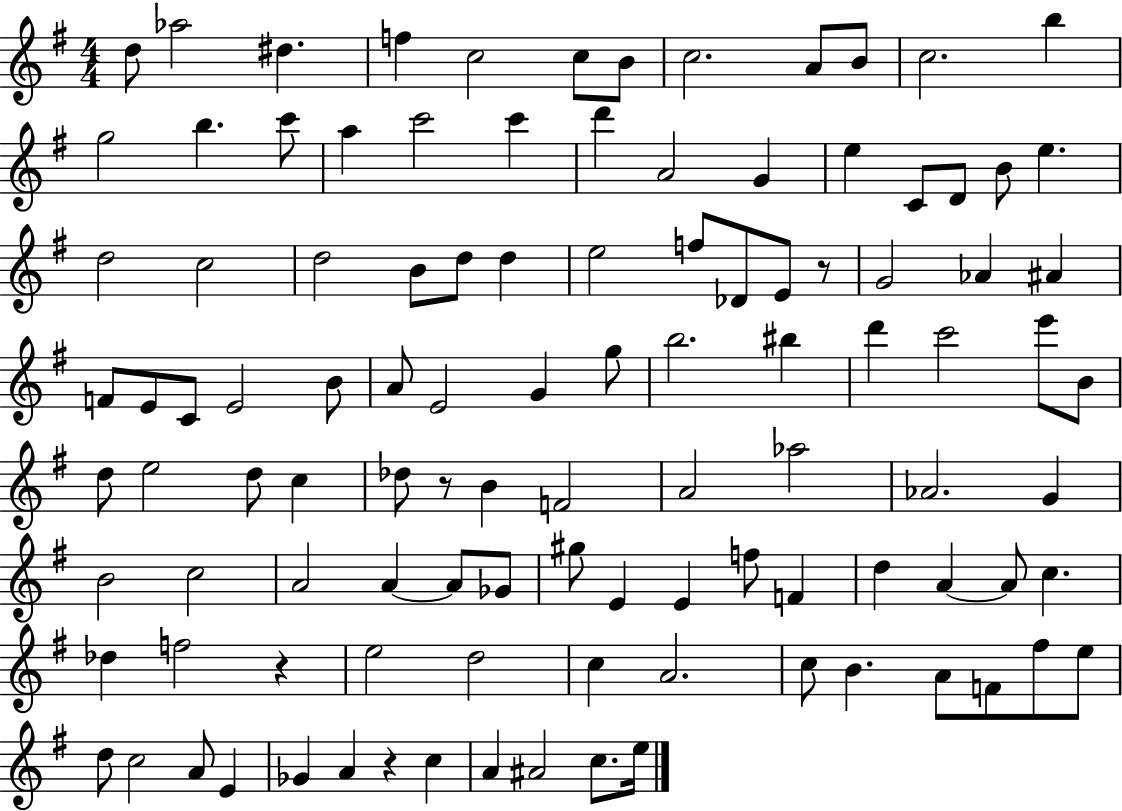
{
  \clef treble
  \numericTimeSignature
  \time 4/4
  \key g \major
  d''8 aes''2 dis''4. | f''4 c''2 c''8 b'8 | c''2. a'8 b'8 | c''2. b''4 | \break g''2 b''4. c'''8 | a''4 c'''2 c'''4 | d'''4 a'2 g'4 | e''4 c'8 d'8 b'8 e''4. | \break d''2 c''2 | d''2 b'8 d''8 d''4 | e''2 f''8 des'8 e'8 r8 | g'2 aes'4 ais'4 | \break f'8 e'8 c'8 e'2 b'8 | a'8 e'2 g'4 g''8 | b''2. bis''4 | d'''4 c'''2 e'''8 b'8 | \break d''8 e''2 d''8 c''4 | des''8 r8 b'4 f'2 | a'2 aes''2 | aes'2. g'4 | \break b'2 c''2 | a'2 a'4~ a'8 ges'8 | gis''8 e'4 e'4 f''8 f'4 | d''4 a'4~ a'8 c''4. | \break des''4 f''2 r4 | e''2 d''2 | c''4 a'2. | c''8 b'4. a'8 f'8 fis''8 e''8 | \break d''8 c''2 a'8 e'4 | ges'4 a'4 r4 c''4 | a'4 ais'2 c''8. e''16 | \bar "|."
}